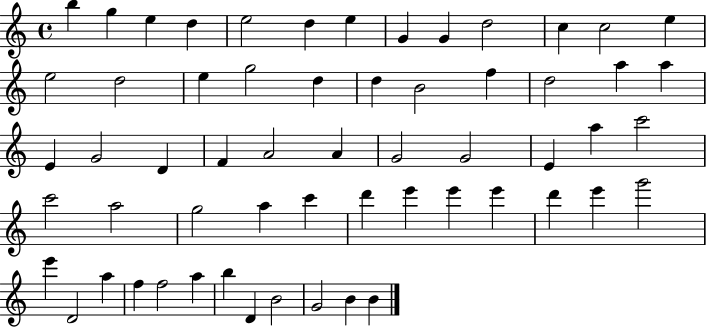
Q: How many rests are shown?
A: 0